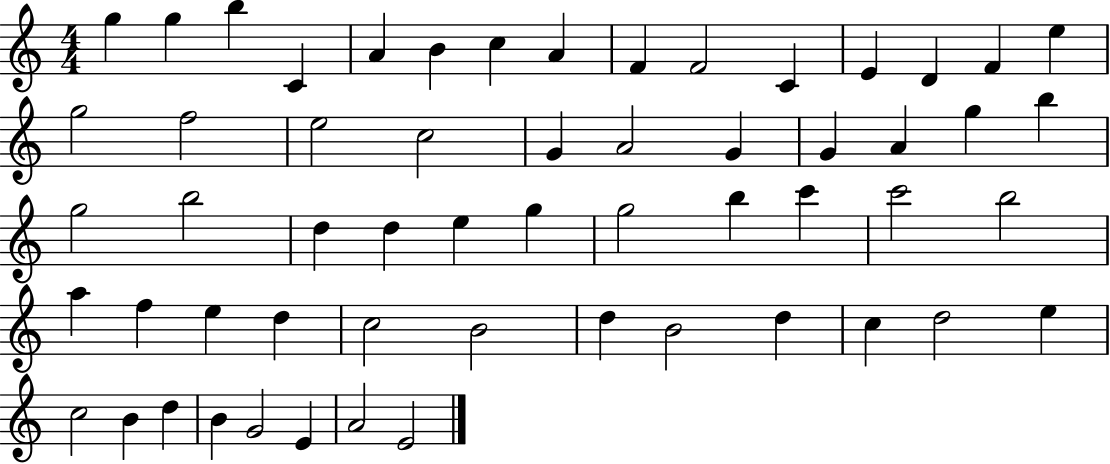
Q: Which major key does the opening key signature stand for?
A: C major